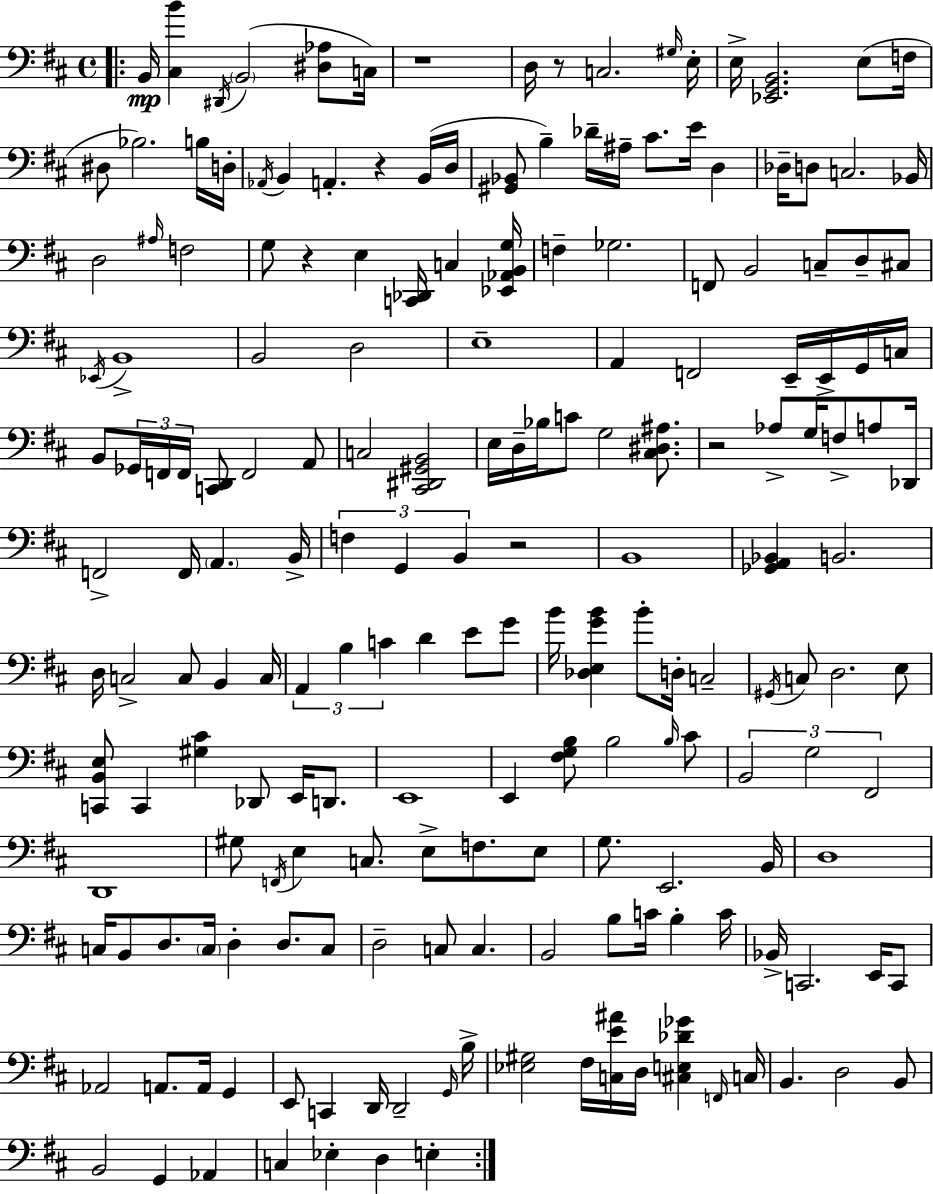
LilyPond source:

{
  \clef bass
  \time 4/4
  \defaultTimeSignature
  \key d \major
  \repeat volta 2 { \bar ".|:" b,16\mp <cis b'>4 \acciaccatura { dis,16 }( \parenthesize b,2 <dis aes>8 c16) | r1 | d16 r8 c2. \grace { gis16 } e16-. | e16-> <ees, g, b,>2. e8( f16 | \break dis8 bes2.) b16 d16-. | \acciaccatura { aes,16 } b,4 a,4.-. r4 b,16( d16 | <gis, bes,>8 b4--) des'16-- ais16-- cis'8. e'16 d4 | des16-- d8 c2. bes,16 | \break d2 \grace { ais16 } f2 | g8 r4 e4 <c, des,>16 c4 <ees, aes, b, g>16 | f4-- ges2. | f,8 b,2 c8-- d8-- cis8 | \break \acciaccatura { ees,16 } b,1-> | b,2 d2 | e1-- | a,4 f,2 e,16-- e,16-> g,16 c16 | \break b,8 \tuplet 3/2 { ges,16 f,16 f,16 } <c, d,>8 f,2 a,8 | c2 <cis, dis, gis, b,>2 | e16 d16-- bes16 c'8 g2 <cis dis ais>8. | r2 aes8-> g16 f8-> a8 des,16 | \break f,2-> f,16 \parenthesize a,4. b,16-> | \tuplet 3/2 { f4 g,4 b,4 } r2 | b,1 | <ges, a, bes,>4 b,2. | \break d16 c2-> c8 b,4 c16 | \tuplet 3/2 { a,4 b4 c'4 } d'4 e'8 g'8 | b'16 <des e g' b'>4 b'8-. d16-. c2-- | \acciaccatura { gis,16 } c8 d2. e8 | \break <c, b, e>8 c,4 <gis cis'>4 des,8 e,16 d,8. | e,1 | e,4 <fis g b>8 b2 \grace { b16 } cis'8 | \tuplet 3/2 { b,2 g2 fis,2 } | \break d,1 | gis8 \acciaccatura { f,16 } e4 c8. e8-> f8. e8 | g8. e,2. b,16 | d1 | \break c16 b,8 d8. \parenthesize c16 d4-. d8. c8 | d2-- c8 c4. | b,2 b8 c'16 b4-. c'16 | bes,16-> c,2. e,16 c,8 | \break aes,2 a,8. a,16 g,4 | e,8 c,4 d,16 d,2-- \grace { g,16 } b16-> | <ees gis>2 fis16 <c e' ais'>16 d16 <cis e des' ges'>4 \grace { f,16 } c16 | b,4. d2 b,8 | \break b,2 g,4 aes,4 | c4 ees4-. d4 e4-. | }
}